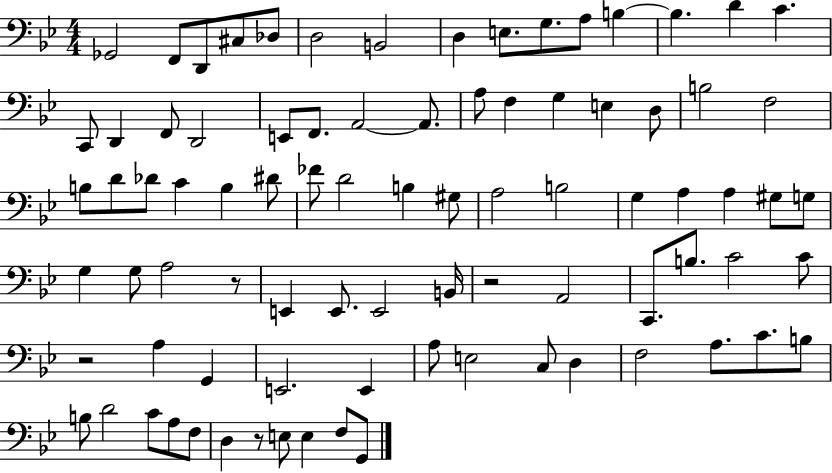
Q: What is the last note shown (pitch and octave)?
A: G2